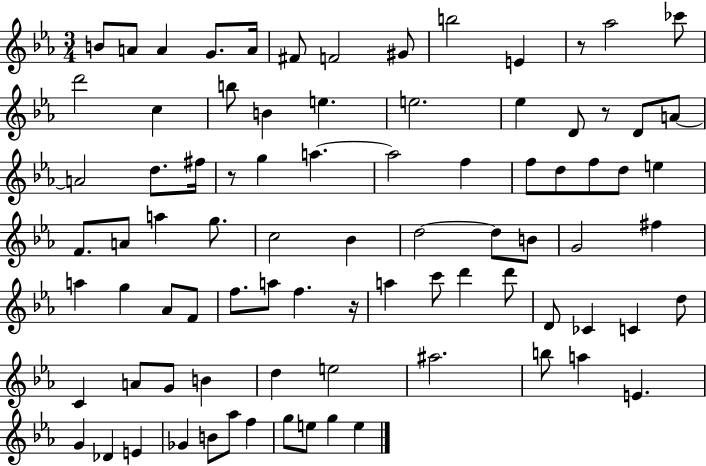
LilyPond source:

{
  \clef treble
  \numericTimeSignature
  \time 3/4
  \key ees \major
  b'8 a'8 a'4 g'8. a'16 | fis'8 f'2 gis'8 | b''2 e'4 | r8 aes''2 ces'''8 | \break d'''2 c''4 | b''8 b'4 e''4. | e''2. | ees''4 d'8 r8 d'8 a'8~ | \break a'2 d''8. fis''16 | r8 g''4 a''4.~ | a''2 f''4 | f''8 d''8 f''8 d''8 e''4 | \break f'8. a'8 a''4 g''8. | c''2 bes'4 | d''2~ d''8 b'8 | g'2 fis''4 | \break a''4 g''4 aes'8 f'8 | f''8. a''8 f''4. r16 | a''4 c'''8 d'''4 d'''8 | d'8 ces'4 c'4 d''8 | \break c'4 a'8 g'8 b'4 | d''4 e''2 | ais''2. | b''8 a''4 e'4. | \break g'4 des'4 e'4 | ges'4 b'8 aes''8 f''4 | g''8 e''8 g''4 e''4 | \bar "|."
}